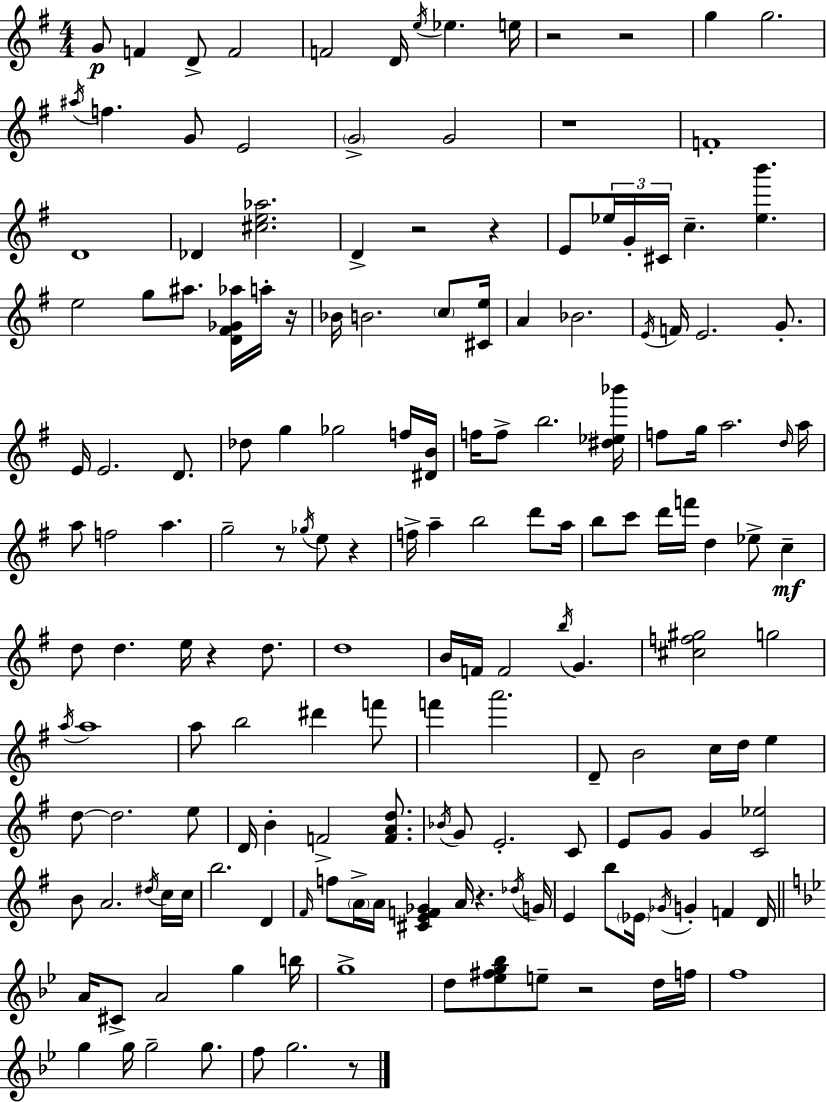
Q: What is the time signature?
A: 4/4